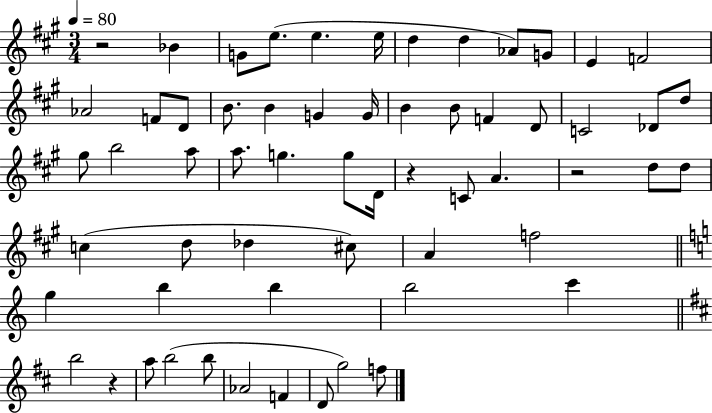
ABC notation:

X:1
T:
M:3/4
L:1/8
Q:1/4=80
K:A
z4 _B2 | =G (e3/2 e3 e/2 | d2 d2 _A) =G | E2 =F4 |
_A4 =F D | B3/2 B2 =G2 =G/2 | B2 B =F2 D | =C4 _D =d |
g b4 a | a3/2 =g3 =g D/2 | z2 =C A3 | z4 d d |
(=c2 d _d2 ^c) | A2 =f4 ||
K:C
g2 b2 b2 | b4 c'2 ||
K:D
b4 z2 | a (b4 b | _A4 =F2 | D g4) =f |]